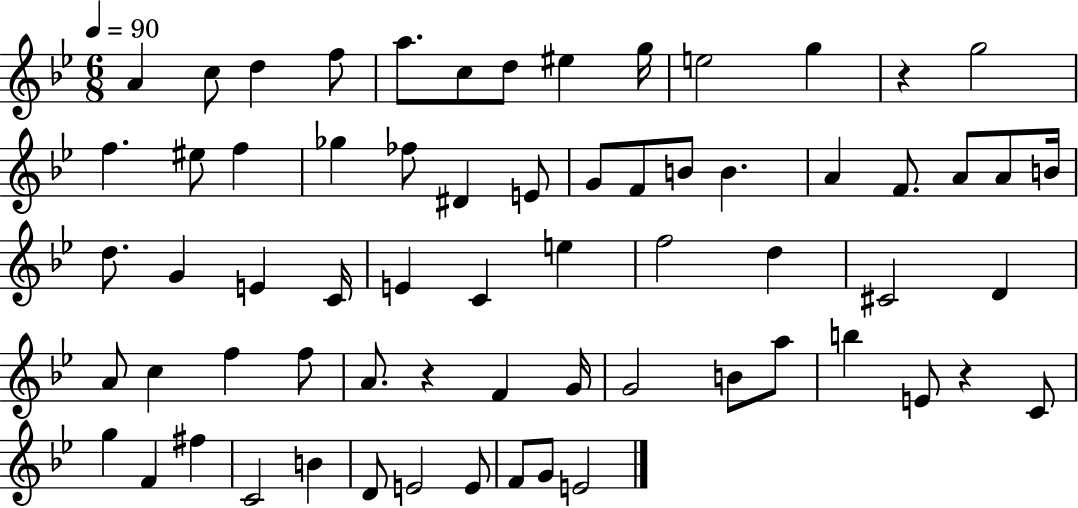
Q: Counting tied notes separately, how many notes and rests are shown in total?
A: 66